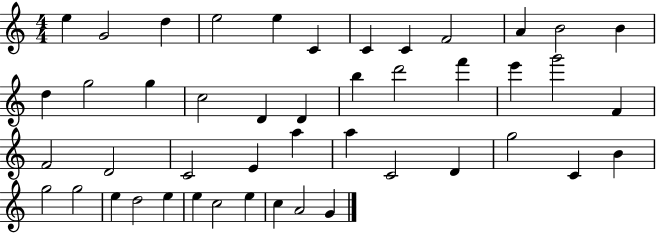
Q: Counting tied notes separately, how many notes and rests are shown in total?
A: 46